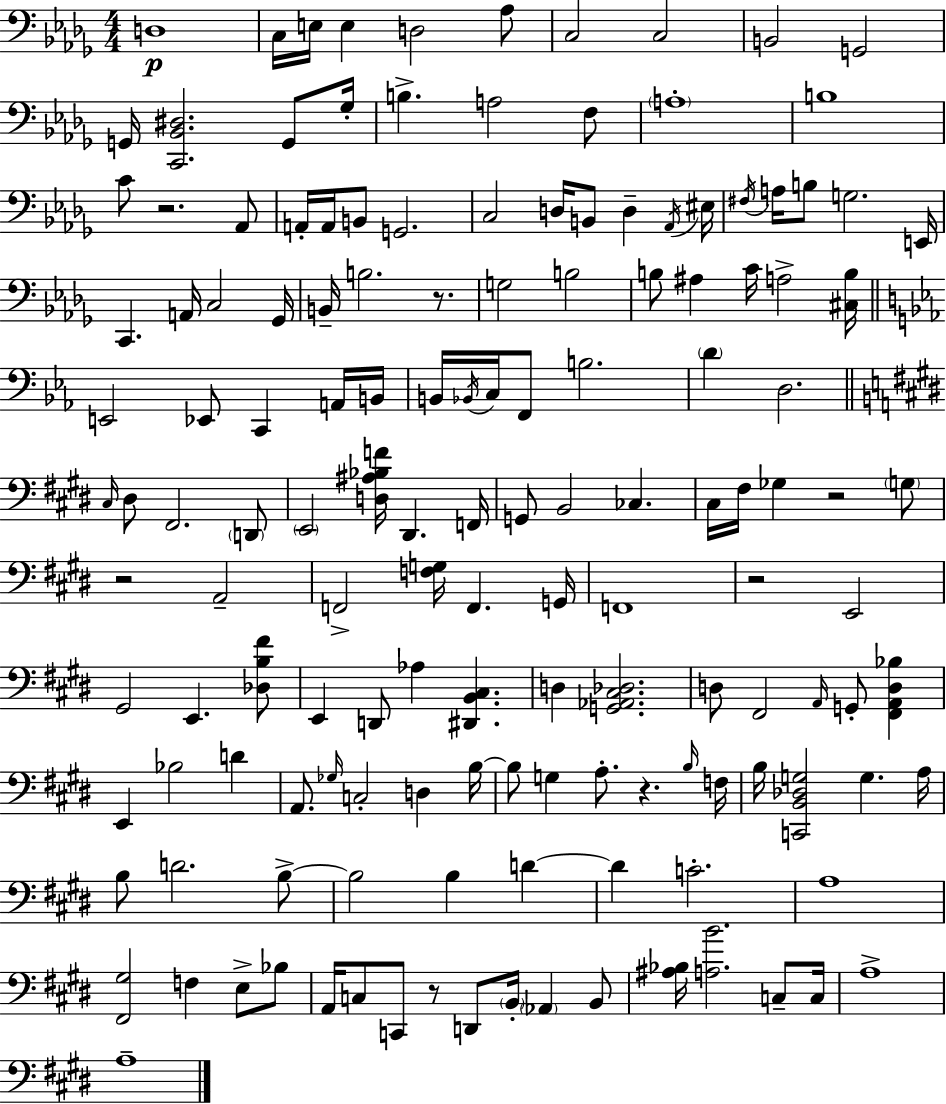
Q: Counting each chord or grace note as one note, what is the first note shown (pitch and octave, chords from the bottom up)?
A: D3